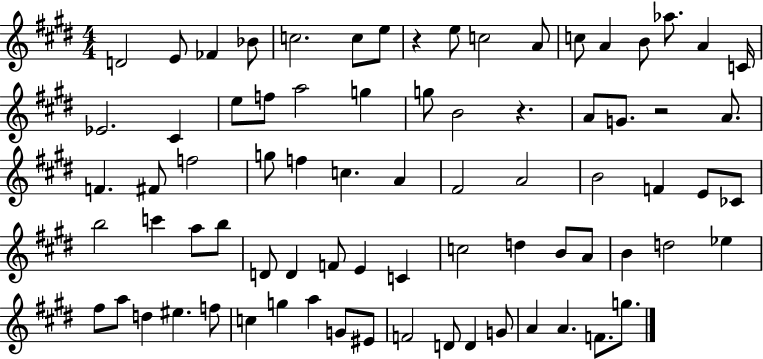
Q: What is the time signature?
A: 4/4